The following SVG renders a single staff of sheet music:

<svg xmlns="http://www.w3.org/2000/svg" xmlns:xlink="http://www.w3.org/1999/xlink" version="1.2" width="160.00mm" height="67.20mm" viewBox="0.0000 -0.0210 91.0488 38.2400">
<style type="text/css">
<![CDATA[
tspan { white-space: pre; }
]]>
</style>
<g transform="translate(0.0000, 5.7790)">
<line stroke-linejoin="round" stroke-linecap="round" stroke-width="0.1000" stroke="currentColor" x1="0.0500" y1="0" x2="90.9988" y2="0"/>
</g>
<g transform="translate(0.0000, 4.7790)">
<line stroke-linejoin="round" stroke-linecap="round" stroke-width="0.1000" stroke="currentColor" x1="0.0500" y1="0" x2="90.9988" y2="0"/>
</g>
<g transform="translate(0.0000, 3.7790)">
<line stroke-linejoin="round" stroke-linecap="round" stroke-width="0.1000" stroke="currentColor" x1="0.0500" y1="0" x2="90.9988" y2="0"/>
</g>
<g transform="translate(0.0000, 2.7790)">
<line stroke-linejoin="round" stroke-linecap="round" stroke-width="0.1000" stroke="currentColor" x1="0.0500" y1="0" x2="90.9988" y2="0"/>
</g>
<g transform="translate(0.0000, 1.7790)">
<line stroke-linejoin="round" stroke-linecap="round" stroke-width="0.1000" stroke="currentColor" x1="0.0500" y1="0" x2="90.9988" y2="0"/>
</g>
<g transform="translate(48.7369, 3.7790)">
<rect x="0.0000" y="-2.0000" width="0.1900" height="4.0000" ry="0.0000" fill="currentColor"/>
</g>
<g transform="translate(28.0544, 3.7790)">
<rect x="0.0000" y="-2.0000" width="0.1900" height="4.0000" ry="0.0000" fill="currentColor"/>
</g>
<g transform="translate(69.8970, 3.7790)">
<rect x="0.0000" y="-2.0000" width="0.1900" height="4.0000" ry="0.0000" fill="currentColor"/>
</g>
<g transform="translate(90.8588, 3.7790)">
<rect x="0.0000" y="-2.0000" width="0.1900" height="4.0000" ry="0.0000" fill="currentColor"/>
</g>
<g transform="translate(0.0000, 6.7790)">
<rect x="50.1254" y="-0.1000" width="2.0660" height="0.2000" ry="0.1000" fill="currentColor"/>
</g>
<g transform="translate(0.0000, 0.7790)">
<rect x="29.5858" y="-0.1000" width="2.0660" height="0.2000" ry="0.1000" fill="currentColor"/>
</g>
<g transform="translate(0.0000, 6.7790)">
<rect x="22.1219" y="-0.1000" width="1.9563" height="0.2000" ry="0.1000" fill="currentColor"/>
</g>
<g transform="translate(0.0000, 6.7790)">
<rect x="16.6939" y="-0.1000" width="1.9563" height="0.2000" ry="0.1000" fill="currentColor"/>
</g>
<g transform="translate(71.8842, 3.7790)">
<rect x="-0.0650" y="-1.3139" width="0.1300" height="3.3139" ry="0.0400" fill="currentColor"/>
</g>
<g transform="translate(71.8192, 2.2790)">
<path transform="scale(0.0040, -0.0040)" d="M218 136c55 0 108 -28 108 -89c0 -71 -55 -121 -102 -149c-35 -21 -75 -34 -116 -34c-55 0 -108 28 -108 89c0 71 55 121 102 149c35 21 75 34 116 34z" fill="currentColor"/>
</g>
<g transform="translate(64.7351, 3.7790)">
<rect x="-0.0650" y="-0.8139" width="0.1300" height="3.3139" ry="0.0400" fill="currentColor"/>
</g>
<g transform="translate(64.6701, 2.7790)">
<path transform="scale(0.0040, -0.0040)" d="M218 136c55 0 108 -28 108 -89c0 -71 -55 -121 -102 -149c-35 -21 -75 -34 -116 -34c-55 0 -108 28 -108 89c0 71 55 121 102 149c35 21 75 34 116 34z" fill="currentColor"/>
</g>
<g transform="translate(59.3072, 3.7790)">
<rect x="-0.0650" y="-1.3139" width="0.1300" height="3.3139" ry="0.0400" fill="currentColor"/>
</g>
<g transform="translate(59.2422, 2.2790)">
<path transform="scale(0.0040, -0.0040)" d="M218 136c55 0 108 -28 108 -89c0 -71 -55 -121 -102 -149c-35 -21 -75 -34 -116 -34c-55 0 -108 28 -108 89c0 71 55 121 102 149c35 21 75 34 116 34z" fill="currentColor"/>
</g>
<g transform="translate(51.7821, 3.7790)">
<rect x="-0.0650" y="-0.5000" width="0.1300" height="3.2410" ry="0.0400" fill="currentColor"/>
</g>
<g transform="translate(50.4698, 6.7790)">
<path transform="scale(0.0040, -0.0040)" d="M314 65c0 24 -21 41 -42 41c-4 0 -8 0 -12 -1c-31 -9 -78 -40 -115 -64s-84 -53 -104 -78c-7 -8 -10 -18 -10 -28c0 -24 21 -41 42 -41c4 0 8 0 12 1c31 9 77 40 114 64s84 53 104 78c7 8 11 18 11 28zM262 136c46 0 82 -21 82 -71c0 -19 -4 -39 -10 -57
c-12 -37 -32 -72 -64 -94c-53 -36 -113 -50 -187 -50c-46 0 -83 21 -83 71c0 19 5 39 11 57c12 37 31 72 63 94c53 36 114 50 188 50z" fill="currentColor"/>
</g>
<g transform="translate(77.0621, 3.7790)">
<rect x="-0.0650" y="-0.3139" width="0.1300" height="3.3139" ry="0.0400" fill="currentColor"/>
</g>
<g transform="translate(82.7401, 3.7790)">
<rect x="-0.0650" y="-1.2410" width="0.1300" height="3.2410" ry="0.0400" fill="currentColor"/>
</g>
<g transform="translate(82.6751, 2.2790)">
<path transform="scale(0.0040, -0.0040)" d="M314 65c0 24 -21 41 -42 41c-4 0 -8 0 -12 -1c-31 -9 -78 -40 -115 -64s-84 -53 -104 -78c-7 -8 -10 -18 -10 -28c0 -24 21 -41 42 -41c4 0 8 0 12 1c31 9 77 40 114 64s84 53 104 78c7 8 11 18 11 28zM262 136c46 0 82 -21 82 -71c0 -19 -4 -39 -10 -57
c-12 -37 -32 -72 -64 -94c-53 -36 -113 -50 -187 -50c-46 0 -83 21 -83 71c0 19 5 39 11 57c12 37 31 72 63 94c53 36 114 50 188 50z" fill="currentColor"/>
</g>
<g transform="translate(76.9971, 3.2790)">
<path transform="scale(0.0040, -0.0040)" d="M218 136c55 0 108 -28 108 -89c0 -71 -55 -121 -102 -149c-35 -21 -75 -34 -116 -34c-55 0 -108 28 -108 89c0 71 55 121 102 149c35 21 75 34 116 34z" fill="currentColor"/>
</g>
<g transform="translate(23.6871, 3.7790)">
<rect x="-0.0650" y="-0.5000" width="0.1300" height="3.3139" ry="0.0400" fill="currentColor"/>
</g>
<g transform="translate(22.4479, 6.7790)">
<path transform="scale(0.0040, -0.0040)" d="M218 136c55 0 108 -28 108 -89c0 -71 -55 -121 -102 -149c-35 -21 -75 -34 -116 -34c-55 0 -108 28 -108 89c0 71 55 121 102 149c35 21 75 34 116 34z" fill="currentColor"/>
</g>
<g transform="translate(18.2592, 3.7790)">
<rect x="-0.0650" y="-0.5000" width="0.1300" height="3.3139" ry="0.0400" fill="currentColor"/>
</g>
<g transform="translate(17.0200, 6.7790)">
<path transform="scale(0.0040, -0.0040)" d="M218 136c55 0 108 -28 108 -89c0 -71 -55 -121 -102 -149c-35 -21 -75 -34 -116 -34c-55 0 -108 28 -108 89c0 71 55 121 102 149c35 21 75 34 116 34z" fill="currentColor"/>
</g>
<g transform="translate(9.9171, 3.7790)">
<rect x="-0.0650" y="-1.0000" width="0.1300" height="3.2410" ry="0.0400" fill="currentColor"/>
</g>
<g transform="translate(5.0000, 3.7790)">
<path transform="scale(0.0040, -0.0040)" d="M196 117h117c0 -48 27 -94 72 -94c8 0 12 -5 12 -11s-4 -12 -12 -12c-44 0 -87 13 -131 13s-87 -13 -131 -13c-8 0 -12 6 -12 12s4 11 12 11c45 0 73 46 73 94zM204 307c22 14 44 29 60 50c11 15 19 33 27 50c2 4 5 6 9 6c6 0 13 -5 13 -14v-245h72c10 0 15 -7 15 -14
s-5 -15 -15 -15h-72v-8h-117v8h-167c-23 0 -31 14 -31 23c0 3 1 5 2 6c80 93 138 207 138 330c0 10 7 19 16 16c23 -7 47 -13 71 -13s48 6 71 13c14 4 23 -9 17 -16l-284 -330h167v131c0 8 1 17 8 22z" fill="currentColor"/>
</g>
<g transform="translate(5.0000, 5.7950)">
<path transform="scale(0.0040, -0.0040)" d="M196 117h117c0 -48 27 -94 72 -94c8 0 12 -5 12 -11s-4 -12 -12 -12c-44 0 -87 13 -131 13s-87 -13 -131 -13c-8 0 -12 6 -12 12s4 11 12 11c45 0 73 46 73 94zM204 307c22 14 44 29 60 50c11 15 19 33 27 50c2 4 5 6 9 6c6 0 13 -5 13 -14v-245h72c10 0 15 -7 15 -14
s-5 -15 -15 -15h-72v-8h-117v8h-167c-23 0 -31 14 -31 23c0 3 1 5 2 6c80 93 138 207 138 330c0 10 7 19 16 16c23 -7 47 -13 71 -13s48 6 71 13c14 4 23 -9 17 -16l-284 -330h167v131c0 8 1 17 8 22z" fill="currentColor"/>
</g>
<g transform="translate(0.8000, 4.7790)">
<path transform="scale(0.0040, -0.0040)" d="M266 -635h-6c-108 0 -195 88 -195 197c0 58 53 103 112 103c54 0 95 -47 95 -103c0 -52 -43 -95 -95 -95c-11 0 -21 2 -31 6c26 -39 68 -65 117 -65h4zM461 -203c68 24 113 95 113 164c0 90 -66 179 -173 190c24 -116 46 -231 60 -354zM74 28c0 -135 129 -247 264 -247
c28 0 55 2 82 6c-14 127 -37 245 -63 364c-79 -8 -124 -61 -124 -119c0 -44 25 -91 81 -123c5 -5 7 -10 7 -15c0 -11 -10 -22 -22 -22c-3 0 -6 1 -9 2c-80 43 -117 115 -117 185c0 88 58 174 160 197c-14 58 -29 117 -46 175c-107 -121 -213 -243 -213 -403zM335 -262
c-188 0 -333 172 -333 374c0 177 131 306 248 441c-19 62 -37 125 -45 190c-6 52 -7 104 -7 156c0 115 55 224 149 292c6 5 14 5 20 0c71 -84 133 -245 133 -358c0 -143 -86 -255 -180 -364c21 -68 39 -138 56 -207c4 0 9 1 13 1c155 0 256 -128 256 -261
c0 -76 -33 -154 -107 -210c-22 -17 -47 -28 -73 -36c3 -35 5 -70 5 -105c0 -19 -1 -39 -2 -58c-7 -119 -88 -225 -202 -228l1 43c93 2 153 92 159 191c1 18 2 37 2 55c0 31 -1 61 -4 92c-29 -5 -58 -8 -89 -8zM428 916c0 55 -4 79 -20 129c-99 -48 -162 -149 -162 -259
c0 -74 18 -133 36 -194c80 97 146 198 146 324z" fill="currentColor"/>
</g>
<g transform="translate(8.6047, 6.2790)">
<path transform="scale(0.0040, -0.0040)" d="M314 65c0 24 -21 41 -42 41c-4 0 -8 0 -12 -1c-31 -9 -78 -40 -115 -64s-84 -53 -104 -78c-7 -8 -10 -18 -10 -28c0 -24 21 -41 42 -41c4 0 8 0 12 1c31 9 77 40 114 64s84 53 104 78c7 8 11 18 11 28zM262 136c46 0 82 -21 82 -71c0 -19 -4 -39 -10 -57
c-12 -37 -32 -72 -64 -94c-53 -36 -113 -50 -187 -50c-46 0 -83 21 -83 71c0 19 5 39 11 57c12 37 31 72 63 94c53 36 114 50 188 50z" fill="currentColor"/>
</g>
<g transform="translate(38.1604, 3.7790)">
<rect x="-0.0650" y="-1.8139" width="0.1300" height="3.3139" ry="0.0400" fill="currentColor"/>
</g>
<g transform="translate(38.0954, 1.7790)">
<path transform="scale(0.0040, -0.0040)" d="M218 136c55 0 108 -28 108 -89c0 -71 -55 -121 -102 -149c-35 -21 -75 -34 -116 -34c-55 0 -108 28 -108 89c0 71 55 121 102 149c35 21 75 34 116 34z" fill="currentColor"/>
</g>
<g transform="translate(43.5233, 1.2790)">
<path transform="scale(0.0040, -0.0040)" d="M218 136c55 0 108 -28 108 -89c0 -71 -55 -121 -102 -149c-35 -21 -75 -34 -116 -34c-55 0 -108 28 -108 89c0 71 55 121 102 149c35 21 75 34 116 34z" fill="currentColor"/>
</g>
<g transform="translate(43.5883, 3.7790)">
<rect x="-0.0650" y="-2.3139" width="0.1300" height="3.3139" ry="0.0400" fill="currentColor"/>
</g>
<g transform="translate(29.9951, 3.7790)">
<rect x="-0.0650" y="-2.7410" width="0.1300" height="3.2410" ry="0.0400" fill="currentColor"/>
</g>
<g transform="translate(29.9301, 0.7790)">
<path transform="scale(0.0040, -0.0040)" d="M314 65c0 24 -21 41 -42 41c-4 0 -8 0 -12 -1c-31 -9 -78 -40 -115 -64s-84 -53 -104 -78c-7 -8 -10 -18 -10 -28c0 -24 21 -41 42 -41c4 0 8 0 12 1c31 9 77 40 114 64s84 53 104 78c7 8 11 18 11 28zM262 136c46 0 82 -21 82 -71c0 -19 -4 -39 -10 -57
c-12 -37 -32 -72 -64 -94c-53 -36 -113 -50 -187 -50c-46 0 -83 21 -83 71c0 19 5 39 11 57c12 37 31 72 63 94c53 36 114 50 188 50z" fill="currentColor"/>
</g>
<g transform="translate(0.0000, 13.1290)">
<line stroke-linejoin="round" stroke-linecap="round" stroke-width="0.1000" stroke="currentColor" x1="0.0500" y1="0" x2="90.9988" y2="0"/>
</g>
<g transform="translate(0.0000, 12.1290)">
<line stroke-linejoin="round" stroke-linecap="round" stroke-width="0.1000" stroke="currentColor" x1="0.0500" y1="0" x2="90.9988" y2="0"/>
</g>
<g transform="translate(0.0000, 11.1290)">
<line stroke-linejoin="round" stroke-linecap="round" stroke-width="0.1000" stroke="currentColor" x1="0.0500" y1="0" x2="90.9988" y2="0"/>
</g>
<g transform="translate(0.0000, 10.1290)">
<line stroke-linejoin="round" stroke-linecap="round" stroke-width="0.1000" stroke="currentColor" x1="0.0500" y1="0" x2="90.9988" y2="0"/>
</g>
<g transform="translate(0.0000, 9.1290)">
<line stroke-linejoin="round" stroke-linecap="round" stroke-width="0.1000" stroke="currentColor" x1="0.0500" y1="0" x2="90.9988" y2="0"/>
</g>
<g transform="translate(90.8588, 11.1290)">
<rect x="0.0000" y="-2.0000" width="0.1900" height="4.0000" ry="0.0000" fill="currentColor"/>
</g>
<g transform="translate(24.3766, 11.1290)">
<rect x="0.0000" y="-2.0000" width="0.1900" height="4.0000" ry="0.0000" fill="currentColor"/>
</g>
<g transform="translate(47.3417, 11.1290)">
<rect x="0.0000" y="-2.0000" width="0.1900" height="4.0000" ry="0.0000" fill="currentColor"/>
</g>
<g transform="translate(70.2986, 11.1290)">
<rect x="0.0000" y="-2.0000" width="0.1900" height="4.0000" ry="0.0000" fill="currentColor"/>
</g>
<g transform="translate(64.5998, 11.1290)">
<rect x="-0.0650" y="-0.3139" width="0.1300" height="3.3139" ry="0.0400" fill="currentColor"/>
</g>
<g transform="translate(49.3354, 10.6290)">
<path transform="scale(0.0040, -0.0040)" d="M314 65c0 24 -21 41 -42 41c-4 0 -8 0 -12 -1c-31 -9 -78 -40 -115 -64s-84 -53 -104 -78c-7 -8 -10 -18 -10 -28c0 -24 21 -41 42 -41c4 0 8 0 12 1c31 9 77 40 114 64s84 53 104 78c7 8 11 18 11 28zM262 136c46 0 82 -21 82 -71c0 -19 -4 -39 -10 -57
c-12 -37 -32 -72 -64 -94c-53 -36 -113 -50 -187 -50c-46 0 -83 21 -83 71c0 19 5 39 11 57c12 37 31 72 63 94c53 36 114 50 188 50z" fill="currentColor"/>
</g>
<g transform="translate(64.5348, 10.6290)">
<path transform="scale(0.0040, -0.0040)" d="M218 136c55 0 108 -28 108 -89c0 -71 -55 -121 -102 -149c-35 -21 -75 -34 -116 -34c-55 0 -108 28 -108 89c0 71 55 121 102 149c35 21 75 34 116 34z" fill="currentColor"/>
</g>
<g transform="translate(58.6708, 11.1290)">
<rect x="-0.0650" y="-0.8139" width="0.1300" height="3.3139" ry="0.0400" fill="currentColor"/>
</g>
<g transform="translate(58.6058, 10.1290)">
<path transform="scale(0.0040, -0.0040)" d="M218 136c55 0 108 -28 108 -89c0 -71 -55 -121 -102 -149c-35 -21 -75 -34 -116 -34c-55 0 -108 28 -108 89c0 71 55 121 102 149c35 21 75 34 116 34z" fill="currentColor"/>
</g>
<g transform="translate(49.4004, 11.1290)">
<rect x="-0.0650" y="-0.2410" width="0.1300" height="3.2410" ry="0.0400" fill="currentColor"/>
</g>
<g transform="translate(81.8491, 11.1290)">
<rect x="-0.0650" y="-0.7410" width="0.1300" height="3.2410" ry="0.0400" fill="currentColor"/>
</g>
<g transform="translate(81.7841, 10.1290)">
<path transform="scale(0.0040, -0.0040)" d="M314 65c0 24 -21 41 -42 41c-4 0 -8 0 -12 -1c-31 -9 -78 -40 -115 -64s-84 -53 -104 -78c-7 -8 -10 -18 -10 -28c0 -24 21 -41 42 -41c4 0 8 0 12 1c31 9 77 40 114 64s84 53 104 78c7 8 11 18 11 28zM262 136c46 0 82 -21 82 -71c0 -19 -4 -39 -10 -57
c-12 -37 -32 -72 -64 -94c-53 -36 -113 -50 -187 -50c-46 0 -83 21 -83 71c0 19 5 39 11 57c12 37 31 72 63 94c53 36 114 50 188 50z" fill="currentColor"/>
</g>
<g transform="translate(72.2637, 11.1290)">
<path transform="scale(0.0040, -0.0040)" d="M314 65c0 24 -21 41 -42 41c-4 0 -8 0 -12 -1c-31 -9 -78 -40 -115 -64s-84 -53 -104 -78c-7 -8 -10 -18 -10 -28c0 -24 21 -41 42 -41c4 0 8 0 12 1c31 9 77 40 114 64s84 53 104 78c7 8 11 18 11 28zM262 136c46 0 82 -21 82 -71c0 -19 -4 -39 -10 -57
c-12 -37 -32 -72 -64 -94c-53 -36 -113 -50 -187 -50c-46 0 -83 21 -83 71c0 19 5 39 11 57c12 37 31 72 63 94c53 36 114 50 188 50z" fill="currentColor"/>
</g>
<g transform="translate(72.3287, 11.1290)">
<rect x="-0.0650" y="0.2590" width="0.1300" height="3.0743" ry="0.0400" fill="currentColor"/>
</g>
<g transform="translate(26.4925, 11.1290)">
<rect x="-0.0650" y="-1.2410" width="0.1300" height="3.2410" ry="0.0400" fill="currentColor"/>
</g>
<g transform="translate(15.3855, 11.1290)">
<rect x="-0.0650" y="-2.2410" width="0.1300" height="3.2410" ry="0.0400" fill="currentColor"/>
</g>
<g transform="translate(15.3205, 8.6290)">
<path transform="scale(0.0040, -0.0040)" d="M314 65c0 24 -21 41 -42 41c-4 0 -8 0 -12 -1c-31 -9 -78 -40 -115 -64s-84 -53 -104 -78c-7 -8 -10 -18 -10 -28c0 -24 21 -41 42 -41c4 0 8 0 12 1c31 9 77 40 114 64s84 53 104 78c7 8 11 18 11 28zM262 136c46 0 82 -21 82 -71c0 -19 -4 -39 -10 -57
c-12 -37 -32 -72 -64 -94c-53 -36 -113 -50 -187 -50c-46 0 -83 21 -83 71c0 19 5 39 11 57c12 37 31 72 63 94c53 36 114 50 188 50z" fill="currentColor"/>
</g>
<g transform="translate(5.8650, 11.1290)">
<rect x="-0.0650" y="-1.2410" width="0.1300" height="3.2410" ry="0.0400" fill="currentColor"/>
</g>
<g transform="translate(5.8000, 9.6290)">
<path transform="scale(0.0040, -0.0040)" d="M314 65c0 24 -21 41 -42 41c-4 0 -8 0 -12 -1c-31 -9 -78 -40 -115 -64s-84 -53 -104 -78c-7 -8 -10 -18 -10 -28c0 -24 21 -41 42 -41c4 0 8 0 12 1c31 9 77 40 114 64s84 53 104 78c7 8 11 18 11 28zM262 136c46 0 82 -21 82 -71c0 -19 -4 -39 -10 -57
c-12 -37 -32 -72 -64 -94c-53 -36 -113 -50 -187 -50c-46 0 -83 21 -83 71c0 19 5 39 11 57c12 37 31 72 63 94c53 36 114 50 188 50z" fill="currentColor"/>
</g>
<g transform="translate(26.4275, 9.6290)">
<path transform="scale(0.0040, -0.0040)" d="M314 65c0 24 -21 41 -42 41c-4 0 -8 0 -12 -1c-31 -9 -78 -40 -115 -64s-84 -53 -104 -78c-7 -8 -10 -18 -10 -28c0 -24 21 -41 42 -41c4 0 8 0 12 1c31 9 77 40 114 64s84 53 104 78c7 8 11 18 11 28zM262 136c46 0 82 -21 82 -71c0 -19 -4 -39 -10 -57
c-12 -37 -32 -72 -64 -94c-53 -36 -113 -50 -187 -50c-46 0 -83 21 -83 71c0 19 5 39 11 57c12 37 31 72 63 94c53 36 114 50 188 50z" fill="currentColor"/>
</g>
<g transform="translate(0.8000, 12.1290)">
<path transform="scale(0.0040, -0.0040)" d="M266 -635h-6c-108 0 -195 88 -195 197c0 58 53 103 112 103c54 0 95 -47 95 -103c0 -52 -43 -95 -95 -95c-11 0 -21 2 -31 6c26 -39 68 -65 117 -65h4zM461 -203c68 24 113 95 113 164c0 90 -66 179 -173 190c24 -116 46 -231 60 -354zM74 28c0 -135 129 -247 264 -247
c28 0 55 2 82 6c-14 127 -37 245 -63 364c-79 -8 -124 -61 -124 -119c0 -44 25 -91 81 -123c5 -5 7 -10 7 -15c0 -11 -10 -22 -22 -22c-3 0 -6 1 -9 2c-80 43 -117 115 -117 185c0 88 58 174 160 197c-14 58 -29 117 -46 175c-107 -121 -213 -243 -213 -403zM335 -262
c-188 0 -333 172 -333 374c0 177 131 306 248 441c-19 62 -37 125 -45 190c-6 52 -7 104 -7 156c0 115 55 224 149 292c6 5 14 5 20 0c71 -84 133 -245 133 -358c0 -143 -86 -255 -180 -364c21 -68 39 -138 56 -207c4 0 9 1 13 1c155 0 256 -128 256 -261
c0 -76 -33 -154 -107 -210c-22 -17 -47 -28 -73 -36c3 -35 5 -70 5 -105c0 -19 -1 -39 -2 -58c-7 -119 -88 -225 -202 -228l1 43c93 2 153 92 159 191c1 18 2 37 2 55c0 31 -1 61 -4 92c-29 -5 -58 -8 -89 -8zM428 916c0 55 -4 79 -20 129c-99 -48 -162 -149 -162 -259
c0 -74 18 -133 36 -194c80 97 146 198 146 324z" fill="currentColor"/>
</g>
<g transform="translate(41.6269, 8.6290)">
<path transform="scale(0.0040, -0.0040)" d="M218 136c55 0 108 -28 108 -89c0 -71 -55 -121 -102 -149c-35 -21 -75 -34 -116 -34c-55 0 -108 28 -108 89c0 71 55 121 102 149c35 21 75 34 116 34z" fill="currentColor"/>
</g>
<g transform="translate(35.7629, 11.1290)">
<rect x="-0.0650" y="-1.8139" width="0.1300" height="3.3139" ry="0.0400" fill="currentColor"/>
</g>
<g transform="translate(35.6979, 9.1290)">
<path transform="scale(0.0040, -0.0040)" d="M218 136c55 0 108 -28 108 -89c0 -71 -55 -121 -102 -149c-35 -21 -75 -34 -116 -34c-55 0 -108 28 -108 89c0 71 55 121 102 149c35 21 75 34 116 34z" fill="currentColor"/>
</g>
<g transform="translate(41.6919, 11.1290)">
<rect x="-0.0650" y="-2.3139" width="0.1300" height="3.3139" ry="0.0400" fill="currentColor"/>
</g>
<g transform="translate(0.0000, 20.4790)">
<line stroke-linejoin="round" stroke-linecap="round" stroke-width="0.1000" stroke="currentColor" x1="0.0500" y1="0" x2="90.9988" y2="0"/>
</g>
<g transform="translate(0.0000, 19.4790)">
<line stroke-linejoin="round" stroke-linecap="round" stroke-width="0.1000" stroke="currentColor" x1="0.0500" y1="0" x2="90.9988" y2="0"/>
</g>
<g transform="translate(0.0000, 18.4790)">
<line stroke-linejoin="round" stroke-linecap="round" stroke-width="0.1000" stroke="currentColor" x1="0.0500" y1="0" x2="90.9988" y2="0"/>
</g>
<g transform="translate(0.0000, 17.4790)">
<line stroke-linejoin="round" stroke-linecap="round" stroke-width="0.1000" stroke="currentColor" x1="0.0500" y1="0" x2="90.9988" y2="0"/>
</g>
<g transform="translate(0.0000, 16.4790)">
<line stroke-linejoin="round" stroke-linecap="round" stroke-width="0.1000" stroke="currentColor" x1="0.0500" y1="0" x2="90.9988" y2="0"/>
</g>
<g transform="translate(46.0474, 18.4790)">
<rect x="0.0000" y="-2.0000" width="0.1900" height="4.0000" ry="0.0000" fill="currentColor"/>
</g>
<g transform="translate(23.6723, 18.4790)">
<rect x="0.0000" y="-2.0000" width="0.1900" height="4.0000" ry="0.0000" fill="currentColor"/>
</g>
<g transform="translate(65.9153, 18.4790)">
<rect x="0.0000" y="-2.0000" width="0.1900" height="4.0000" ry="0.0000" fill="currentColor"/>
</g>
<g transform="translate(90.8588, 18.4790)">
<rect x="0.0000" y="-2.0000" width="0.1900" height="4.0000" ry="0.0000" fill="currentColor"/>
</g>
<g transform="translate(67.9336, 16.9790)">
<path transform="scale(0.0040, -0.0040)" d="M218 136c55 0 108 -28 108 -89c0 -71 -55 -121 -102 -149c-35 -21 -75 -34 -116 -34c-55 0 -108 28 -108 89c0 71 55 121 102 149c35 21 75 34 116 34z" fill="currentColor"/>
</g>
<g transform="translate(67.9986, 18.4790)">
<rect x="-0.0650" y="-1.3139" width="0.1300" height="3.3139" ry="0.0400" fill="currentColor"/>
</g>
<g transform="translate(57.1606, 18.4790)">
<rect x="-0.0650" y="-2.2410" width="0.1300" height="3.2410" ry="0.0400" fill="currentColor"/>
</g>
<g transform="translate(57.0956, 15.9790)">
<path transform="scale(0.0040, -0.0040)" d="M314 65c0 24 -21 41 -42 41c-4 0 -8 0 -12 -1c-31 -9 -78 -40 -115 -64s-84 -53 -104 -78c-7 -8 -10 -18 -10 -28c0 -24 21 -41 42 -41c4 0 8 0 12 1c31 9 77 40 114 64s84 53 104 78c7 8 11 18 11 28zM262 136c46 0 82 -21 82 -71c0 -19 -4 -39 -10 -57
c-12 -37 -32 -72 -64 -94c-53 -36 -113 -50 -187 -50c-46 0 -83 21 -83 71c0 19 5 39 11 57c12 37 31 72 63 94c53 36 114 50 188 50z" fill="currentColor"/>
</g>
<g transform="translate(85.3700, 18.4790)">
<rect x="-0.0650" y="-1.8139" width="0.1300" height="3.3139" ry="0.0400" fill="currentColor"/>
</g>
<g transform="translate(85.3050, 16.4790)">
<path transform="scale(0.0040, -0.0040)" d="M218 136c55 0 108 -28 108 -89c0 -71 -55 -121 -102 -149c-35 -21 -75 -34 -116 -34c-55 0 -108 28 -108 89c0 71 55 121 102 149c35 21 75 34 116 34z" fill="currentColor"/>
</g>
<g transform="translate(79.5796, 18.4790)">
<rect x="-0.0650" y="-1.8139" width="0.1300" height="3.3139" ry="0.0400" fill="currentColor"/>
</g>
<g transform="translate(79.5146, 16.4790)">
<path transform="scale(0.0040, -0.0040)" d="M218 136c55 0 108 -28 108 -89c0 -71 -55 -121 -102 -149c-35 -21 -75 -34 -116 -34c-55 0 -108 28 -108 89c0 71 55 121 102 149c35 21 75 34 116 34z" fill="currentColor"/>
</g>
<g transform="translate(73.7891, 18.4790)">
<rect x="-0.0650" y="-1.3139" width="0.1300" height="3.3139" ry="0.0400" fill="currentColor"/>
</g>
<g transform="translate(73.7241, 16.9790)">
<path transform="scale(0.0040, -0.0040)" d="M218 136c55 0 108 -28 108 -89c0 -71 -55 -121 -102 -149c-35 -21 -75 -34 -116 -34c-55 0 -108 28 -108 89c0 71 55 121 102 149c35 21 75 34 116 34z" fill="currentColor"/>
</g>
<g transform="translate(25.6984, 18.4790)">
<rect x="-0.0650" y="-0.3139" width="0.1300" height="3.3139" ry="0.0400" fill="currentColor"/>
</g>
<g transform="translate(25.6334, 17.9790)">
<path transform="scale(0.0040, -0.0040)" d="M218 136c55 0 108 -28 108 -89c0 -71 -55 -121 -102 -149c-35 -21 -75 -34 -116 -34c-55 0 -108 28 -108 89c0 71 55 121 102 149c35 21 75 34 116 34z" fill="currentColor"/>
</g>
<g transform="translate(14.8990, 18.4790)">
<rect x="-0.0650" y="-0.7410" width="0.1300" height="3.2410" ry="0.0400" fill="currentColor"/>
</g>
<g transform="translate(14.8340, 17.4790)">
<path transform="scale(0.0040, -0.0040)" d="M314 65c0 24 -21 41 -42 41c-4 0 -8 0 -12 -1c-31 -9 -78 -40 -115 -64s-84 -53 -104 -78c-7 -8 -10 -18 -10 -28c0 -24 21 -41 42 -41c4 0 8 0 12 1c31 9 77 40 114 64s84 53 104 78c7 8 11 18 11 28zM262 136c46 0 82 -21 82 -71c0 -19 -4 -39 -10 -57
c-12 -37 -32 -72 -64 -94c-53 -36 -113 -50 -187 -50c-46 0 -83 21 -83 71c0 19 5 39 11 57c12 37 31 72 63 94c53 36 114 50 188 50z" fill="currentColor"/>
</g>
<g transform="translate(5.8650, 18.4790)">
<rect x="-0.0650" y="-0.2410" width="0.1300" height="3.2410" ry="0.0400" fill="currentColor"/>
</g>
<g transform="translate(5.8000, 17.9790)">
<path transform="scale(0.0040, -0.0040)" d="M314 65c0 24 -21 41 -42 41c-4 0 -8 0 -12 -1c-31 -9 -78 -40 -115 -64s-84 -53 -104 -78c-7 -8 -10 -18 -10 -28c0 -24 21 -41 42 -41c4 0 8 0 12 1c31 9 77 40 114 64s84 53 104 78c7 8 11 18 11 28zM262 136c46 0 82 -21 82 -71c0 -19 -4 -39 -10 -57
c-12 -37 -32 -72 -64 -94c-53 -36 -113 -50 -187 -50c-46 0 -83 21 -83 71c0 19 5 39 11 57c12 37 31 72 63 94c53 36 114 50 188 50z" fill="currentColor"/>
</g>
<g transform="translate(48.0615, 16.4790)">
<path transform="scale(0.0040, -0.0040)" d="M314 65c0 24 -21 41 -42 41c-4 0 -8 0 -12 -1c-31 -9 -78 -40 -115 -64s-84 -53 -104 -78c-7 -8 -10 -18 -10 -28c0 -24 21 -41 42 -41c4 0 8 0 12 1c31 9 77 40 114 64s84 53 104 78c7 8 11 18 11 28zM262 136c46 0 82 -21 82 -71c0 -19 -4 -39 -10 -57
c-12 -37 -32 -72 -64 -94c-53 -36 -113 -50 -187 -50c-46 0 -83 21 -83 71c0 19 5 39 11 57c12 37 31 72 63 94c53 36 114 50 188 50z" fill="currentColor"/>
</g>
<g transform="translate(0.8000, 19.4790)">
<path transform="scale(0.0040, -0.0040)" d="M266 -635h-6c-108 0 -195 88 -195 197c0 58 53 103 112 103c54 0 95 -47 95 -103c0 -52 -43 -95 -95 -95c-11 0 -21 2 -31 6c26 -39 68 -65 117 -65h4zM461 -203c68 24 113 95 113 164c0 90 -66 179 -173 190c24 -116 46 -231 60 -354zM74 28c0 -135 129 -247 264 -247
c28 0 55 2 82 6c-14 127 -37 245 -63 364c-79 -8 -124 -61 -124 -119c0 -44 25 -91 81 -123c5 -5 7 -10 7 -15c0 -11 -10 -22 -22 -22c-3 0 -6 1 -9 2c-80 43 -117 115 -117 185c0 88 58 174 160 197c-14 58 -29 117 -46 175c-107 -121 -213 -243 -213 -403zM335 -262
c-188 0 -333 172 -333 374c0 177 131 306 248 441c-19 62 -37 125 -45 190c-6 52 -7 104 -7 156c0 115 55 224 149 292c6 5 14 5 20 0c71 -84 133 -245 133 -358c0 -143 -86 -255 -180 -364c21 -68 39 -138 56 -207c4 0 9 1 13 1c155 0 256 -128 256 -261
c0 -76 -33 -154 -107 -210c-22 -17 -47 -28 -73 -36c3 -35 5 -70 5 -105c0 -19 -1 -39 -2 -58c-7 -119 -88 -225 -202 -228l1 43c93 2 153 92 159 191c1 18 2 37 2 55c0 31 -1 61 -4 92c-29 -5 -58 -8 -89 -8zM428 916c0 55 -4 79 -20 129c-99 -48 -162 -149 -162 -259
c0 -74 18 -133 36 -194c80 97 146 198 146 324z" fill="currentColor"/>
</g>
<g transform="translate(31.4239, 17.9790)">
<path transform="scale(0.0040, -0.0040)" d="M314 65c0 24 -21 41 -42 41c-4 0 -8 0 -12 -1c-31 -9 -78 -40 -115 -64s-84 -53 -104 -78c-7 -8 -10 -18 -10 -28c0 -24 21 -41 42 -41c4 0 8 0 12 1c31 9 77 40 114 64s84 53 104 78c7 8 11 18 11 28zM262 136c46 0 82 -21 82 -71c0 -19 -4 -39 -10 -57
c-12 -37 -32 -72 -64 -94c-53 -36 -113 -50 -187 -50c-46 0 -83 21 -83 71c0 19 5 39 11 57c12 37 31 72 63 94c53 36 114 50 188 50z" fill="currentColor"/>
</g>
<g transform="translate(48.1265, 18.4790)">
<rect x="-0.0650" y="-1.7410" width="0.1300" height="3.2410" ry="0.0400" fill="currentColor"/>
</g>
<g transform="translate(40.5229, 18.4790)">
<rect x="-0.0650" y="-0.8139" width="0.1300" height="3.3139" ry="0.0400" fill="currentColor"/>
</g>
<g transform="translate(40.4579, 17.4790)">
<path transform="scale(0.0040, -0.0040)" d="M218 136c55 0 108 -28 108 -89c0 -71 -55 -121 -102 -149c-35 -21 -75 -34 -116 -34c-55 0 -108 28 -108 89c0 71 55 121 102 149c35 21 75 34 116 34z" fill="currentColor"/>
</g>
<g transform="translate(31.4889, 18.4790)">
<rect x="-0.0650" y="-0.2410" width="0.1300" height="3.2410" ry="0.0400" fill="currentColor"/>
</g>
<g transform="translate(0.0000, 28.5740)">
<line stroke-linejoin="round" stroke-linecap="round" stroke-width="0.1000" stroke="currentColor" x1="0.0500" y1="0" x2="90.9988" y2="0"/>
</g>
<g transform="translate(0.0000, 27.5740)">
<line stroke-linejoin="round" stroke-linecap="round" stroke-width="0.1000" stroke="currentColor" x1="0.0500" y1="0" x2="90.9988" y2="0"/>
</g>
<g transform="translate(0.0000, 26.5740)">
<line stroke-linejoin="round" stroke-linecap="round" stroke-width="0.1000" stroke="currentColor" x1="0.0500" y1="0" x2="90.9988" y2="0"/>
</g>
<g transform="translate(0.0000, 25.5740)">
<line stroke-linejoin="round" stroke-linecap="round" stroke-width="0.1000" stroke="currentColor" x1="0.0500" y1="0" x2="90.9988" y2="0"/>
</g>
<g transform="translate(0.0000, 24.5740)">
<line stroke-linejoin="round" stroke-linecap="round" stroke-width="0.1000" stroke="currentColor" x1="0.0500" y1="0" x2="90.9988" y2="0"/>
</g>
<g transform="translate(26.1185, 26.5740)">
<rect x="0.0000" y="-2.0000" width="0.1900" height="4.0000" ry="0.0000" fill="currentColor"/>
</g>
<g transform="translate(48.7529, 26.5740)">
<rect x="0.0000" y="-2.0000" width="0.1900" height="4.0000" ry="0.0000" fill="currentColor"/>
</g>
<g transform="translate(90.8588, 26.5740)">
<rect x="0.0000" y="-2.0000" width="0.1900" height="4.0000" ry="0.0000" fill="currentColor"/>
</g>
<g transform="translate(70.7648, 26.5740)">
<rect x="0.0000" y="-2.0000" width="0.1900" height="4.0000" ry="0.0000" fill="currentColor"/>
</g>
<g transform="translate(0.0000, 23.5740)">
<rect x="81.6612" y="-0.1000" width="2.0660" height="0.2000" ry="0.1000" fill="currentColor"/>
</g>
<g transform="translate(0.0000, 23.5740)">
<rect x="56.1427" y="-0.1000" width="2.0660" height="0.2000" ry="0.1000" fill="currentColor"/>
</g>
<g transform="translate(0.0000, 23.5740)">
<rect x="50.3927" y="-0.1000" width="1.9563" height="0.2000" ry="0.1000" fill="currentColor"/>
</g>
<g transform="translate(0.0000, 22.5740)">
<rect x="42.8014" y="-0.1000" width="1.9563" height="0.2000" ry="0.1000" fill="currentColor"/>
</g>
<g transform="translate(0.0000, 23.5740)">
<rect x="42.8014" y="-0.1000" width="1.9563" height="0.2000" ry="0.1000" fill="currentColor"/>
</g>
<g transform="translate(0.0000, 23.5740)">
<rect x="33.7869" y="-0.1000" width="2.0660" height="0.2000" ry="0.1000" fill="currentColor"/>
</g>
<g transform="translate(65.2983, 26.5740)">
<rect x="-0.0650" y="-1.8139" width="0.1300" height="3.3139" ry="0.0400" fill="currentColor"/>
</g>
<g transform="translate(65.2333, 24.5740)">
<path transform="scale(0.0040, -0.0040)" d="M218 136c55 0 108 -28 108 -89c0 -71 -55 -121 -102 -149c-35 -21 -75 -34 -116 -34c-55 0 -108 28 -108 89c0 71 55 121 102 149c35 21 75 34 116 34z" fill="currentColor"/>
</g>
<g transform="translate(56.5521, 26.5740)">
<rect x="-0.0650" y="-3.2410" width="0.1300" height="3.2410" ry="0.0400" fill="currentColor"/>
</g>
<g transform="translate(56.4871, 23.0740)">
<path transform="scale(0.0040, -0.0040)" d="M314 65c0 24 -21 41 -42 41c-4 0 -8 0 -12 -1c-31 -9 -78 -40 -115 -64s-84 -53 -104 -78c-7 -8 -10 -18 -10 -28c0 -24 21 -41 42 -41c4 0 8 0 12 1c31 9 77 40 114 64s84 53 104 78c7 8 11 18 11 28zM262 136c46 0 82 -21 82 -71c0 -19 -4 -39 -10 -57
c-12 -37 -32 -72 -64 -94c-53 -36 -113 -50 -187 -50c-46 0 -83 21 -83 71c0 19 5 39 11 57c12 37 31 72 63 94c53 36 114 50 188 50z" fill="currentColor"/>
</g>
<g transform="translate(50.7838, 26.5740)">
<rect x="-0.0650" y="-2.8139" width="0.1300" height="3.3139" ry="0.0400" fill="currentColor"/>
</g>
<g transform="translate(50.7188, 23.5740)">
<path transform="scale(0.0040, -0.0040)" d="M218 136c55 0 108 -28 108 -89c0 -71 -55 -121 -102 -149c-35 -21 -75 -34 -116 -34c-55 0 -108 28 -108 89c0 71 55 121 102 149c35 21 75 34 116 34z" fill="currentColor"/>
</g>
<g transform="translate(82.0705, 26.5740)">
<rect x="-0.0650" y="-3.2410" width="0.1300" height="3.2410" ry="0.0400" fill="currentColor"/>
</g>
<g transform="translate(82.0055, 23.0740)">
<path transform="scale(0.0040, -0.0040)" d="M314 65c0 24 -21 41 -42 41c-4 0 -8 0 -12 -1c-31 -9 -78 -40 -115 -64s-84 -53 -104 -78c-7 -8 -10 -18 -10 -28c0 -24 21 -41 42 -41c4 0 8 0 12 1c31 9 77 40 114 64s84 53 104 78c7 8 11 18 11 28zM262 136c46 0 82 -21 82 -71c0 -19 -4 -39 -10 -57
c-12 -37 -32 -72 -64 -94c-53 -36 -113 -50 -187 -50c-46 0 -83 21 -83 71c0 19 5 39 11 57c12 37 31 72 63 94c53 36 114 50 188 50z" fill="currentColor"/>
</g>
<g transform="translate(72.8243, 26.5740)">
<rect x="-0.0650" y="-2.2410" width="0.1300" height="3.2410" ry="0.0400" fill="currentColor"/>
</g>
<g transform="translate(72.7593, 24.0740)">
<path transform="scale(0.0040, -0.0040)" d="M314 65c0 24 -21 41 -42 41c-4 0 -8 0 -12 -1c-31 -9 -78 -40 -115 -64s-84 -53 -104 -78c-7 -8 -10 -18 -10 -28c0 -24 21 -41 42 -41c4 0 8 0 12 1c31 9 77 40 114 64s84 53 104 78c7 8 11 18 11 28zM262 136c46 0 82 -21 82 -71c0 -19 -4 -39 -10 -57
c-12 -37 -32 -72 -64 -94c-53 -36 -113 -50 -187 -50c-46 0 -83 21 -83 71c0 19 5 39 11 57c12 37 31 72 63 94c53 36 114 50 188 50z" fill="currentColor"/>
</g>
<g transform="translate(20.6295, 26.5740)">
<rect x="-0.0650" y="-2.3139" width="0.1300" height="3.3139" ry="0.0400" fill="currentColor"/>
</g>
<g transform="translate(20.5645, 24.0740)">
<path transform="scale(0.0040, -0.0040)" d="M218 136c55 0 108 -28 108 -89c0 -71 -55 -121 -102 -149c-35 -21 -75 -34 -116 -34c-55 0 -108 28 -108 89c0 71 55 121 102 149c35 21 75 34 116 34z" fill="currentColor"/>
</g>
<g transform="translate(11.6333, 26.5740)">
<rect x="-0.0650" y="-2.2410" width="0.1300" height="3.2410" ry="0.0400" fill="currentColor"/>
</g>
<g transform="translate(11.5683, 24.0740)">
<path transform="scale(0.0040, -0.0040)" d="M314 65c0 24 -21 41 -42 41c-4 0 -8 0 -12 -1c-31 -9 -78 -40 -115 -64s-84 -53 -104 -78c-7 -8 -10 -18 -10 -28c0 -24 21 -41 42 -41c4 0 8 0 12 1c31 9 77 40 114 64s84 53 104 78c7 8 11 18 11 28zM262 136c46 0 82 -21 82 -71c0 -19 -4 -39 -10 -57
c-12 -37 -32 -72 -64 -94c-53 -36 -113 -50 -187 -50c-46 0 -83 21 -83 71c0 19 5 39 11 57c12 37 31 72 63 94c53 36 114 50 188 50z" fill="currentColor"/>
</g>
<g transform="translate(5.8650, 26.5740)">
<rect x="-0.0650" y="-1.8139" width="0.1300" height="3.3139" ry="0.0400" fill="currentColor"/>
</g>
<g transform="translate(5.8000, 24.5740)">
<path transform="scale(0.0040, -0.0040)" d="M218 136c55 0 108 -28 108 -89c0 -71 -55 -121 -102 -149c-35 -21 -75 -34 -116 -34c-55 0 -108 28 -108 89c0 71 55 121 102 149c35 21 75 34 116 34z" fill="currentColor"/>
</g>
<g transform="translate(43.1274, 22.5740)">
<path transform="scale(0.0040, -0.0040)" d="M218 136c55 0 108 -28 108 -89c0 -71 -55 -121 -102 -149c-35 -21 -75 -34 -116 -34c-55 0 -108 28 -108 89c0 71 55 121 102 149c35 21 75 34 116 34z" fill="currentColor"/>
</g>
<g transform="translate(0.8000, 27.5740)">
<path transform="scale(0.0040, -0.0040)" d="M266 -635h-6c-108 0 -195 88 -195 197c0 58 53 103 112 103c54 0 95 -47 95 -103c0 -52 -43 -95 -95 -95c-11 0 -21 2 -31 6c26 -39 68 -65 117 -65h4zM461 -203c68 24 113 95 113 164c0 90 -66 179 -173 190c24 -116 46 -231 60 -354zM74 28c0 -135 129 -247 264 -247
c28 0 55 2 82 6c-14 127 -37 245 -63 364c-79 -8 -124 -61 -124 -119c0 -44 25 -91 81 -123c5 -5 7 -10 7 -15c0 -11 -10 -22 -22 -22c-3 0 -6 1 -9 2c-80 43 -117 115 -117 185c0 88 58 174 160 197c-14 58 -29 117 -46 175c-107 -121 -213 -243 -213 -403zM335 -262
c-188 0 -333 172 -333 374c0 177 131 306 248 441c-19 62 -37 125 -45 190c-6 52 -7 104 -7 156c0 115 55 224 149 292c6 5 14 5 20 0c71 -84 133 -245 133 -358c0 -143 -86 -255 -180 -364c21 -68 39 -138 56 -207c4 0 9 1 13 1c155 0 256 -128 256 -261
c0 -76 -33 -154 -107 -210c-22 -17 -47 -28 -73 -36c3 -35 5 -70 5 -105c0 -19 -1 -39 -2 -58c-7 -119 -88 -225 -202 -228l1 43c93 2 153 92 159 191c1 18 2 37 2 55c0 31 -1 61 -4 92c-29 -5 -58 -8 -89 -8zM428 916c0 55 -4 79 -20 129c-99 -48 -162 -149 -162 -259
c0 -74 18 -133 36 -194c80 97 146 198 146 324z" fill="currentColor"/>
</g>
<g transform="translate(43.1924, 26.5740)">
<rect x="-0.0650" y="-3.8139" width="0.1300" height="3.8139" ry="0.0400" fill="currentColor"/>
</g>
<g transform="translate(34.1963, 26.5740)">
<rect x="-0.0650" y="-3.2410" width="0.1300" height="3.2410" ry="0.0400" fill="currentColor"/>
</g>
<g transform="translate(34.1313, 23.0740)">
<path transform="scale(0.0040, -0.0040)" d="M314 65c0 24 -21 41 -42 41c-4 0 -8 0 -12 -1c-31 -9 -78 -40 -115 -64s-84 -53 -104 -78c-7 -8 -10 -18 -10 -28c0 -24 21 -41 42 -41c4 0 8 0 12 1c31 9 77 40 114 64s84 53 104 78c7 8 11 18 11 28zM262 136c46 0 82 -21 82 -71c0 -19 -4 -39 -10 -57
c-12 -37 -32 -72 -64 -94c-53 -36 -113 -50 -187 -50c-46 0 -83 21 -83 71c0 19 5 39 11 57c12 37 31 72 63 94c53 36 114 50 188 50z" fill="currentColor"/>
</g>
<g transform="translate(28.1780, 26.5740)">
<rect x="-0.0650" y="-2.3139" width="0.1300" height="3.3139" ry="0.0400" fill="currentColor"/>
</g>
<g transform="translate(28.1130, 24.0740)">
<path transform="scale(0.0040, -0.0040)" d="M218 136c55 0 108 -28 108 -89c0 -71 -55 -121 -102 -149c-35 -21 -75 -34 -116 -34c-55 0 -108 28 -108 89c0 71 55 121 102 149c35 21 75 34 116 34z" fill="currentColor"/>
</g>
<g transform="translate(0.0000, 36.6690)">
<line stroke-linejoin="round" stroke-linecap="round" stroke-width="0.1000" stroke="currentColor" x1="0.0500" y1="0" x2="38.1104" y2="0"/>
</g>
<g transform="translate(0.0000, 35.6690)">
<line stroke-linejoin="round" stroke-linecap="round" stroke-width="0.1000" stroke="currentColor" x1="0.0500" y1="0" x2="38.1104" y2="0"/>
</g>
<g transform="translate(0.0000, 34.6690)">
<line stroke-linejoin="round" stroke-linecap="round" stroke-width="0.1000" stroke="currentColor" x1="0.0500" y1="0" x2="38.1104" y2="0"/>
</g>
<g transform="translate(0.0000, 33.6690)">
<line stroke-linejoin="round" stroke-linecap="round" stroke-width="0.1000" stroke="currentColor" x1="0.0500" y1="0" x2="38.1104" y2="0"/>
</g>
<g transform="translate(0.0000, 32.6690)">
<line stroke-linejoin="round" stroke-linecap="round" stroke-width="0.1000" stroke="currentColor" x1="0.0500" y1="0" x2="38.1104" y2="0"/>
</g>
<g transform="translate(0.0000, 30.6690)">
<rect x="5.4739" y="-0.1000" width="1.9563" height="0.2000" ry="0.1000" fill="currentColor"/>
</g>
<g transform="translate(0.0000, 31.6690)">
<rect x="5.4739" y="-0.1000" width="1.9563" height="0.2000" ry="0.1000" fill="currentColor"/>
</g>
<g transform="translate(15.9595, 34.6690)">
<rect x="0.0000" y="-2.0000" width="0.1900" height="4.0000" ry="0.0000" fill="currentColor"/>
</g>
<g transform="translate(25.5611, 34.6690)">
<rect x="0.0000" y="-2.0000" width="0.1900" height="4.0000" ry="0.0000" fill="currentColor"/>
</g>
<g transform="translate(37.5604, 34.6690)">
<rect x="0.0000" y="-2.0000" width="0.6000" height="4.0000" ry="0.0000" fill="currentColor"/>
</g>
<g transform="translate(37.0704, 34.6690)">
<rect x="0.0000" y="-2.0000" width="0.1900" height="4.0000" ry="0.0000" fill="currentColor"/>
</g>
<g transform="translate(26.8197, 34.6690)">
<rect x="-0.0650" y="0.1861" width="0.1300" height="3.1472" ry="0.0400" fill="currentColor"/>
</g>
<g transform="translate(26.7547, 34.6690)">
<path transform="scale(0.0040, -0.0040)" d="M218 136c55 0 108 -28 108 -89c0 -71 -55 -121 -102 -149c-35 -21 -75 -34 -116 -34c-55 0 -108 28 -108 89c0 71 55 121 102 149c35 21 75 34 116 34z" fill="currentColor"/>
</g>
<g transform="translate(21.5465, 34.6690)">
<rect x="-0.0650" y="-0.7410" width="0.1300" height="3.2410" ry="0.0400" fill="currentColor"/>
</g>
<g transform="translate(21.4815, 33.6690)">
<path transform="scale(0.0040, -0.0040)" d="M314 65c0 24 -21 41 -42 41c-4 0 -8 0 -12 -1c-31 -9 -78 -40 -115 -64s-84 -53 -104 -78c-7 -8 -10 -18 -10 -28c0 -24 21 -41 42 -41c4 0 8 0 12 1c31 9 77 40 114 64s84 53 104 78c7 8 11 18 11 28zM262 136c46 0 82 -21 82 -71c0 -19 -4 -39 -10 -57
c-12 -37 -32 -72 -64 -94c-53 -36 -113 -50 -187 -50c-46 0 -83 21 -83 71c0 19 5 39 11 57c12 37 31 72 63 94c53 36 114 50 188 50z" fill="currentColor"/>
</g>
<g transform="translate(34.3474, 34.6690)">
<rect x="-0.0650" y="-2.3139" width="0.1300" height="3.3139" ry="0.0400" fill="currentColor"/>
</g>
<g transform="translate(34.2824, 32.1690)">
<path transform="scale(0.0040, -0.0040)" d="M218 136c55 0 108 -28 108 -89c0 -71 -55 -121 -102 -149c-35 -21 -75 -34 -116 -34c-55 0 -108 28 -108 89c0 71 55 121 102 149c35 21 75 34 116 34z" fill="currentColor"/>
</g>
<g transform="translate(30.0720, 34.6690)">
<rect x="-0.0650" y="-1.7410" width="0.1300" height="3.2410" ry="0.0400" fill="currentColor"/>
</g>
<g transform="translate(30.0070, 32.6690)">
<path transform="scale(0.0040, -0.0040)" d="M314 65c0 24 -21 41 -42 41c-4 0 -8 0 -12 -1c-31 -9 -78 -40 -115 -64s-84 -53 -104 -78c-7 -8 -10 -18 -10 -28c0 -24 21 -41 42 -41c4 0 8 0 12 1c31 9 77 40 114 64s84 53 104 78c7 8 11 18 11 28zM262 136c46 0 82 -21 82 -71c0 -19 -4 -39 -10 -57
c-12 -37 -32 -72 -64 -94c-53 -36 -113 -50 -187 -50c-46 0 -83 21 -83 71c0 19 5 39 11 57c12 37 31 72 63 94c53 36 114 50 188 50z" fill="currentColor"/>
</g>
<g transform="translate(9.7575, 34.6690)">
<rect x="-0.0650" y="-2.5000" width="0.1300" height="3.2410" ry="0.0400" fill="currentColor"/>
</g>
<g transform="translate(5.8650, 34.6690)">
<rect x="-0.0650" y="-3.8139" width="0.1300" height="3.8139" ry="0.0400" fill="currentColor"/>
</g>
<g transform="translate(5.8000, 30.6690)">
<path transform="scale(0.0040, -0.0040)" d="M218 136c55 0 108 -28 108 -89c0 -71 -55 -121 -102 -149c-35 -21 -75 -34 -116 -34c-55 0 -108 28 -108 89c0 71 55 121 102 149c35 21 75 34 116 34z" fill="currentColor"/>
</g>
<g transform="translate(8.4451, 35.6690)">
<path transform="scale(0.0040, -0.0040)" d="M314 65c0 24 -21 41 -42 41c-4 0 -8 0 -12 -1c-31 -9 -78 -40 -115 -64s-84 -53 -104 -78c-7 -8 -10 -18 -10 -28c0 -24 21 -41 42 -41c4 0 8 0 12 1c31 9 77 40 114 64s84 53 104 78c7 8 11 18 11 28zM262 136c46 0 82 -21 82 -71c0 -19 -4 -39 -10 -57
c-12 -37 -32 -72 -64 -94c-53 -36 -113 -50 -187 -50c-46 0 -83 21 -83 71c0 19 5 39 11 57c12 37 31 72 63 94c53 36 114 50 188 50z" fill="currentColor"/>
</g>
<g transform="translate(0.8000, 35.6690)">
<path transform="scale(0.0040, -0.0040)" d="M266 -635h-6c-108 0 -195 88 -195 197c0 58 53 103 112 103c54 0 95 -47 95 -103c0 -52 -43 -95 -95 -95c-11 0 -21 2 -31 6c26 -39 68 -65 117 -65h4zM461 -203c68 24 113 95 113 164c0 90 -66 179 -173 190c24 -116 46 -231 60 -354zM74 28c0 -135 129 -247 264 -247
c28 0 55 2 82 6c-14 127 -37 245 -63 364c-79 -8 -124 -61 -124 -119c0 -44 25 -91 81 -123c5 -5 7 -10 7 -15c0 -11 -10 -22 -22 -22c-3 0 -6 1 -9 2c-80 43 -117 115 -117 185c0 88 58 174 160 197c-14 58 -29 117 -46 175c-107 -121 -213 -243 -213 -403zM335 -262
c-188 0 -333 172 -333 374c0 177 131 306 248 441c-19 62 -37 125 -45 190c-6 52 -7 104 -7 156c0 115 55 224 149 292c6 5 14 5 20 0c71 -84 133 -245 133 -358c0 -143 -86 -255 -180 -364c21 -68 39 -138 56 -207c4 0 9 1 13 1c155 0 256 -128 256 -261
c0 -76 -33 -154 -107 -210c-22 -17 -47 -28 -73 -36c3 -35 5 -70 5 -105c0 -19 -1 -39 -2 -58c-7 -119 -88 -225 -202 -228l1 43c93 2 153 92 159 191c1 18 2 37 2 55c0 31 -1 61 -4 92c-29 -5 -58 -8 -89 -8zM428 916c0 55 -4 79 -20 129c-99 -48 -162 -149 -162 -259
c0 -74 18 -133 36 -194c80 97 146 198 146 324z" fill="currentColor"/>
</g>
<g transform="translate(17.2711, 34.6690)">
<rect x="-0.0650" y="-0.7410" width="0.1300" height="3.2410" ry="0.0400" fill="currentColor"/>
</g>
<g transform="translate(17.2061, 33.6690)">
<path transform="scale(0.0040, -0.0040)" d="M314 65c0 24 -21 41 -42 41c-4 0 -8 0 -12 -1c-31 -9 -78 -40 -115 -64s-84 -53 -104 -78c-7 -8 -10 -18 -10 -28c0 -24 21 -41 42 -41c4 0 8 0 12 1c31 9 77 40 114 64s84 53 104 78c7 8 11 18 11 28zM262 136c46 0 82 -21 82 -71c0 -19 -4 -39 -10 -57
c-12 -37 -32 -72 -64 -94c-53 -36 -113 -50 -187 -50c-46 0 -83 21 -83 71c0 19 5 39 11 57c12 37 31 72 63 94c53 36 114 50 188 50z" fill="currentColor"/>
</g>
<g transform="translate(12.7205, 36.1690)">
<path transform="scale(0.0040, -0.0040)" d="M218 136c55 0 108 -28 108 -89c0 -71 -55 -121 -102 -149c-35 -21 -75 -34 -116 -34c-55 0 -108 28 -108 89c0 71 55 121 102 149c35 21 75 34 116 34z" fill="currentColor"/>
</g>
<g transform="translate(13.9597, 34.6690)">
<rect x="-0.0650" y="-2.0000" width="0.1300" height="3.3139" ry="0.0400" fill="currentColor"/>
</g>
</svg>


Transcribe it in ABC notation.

X:1
T:
M:4/4
L:1/8
K:C
D4 C2 C2 | a4 f2 g2 | C4 e2 d2 | e2 c2 e4 |
e4 g4 | e4 f2 g2 | c4 d2 c2 | B4 d4 |
c4 d4 | c2 c4 d2 | f4 g4 | e2 e2 f2 f2 |
f2 g4 g2 | g2 b4 c'2 | a2 b4 f2 | g4 b4 |
c'2 G4 F2 | d4 d4 | B2 f4 g2 |]